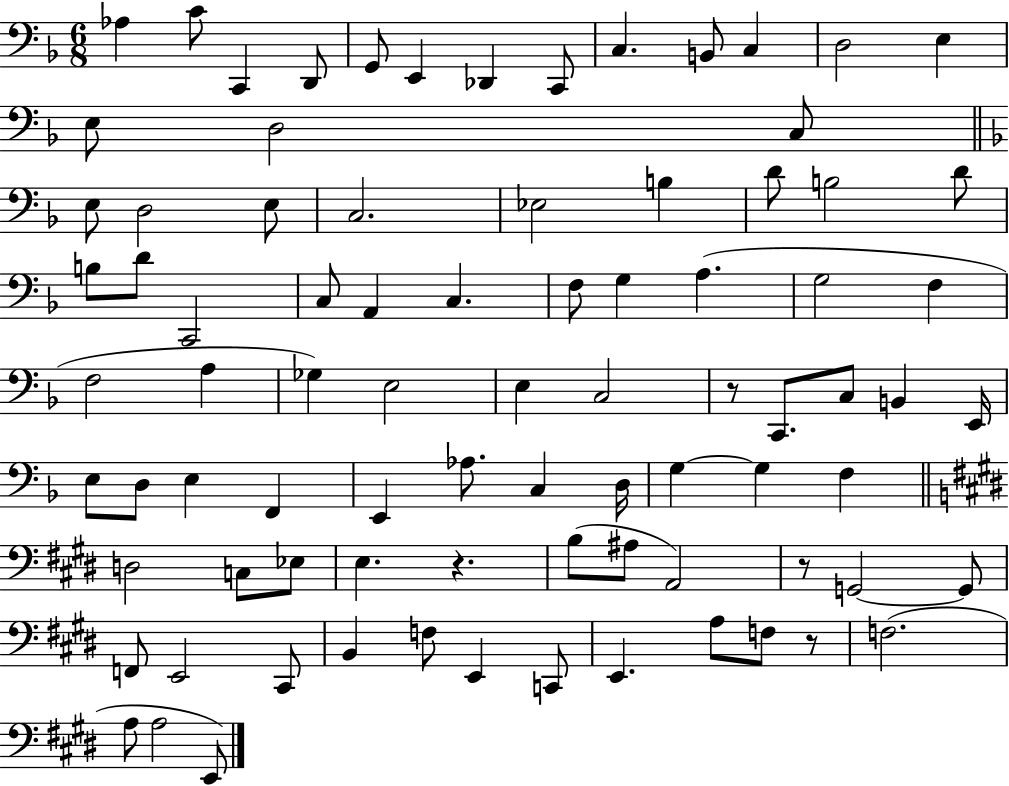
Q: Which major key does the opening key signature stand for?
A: F major